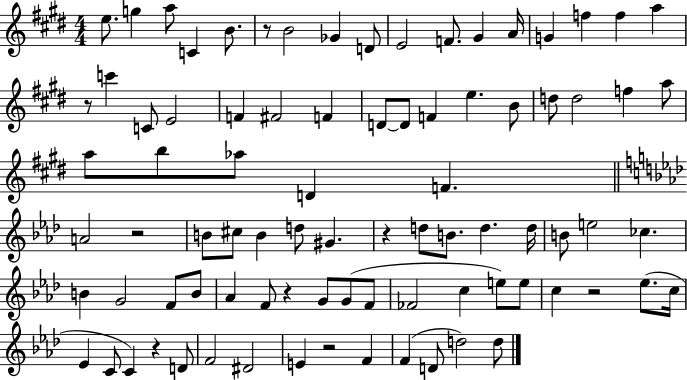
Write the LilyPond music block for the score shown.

{
  \clef treble
  \numericTimeSignature
  \time 4/4
  \key e \major
  e''8. g''4 a''8 c'4 b'8. | r8 b'2 ges'4 d'8 | e'2 f'8. gis'4 a'16 | g'4 f''4 f''4 a''4 | \break r8 c'''4 c'8 e'2 | f'4 fis'2 f'4 | d'8~ d'8 f'4 e''4. b'8 | d''8 d''2 f''4 a''8 | \break a''8 b''8 aes''8 d'4 f'4. | \bar "||" \break \key aes \major a'2 r2 | b'8 cis''8 b'4 d''8 gis'4. | r4 d''8 b'8. d''4. d''16 | b'8 e''2 ces''4. | \break b'4 g'2 f'8 b'8 | aes'4 f'8 r4 g'8 g'8( f'8 | fes'2 c''4 e''8) e''8 | c''4 r2 ees''8.( c''16 | \break ees'4 c'8 c'4) r4 d'8 | f'2 dis'2 | e'4 r2 f'4 | f'4( d'8 d''2) d''8 | \break \bar "|."
}